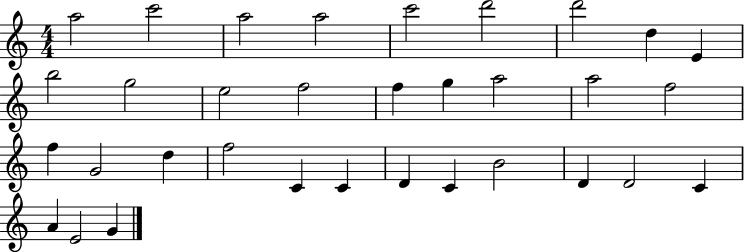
{
  \clef treble
  \numericTimeSignature
  \time 4/4
  \key c \major
  a''2 c'''2 | a''2 a''2 | c'''2 d'''2 | d'''2 d''4 e'4 | \break b''2 g''2 | e''2 f''2 | f''4 g''4 a''2 | a''2 f''2 | \break f''4 g'2 d''4 | f''2 c'4 c'4 | d'4 c'4 b'2 | d'4 d'2 c'4 | \break a'4 e'2 g'4 | \bar "|."
}